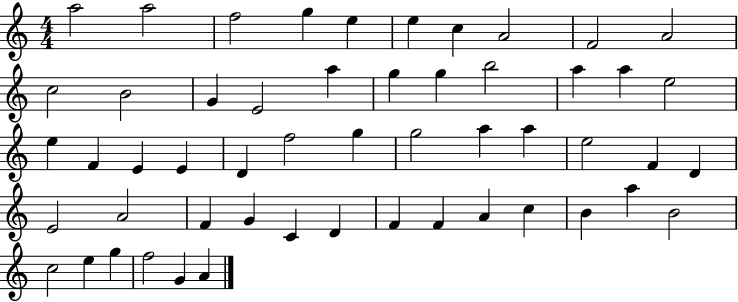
{
  \clef treble
  \numericTimeSignature
  \time 4/4
  \key c \major
  a''2 a''2 | f''2 g''4 e''4 | e''4 c''4 a'2 | f'2 a'2 | \break c''2 b'2 | g'4 e'2 a''4 | g''4 g''4 b''2 | a''4 a''4 e''2 | \break e''4 f'4 e'4 e'4 | d'4 f''2 g''4 | g''2 a''4 a''4 | e''2 f'4 d'4 | \break e'2 a'2 | f'4 g'4 c'4 d'4 | f'4 f'4 a'4 c''4 | b'4 a''4 b'2 | \break c''2 e''4 g''4 | f''2 g'4 a'4 | \bar "|."
}